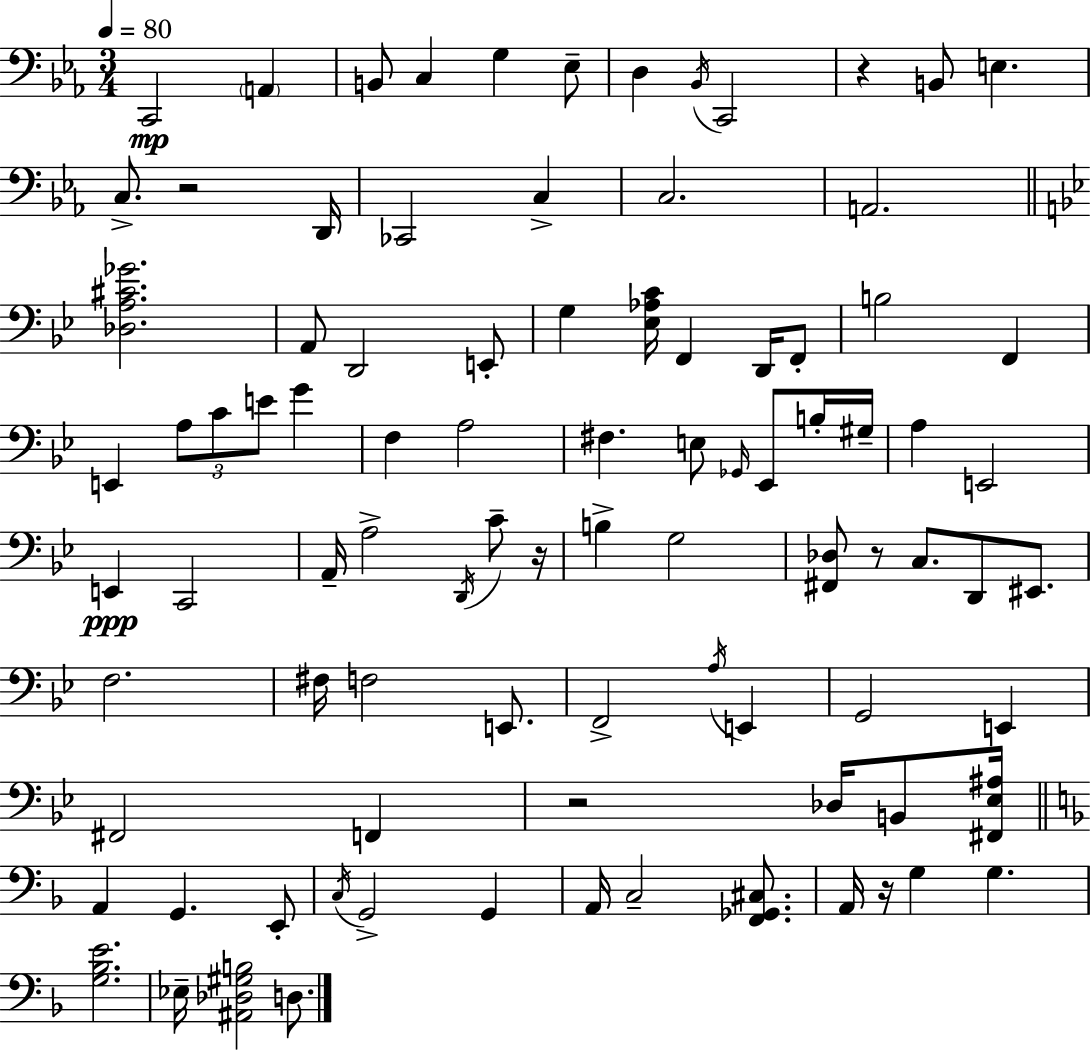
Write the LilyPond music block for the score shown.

{
  \clef bass
  \numericTimeSignature
  \time 3/4
  \key c \minor
  \tempo 4 = 80
  c,2\mp \parenthesize a,4 | b,8 c4 g4 ees8-- | d4 \acciaccatura { bes,16 } c,2 | r4 b,8 e4. | \break c8.-> r2 d,16 | ces,2 c4-> | c2. | a,2. | \break \bar "||" \break \key bes \major <des a cis' ges'>2. | a,8 d,2 e,8-. | g4 <ees aes c'>16 f,4 d,16 f,8-. | b2 f,4 | \break e,4 \tuplet 3/2 { a8 c'8 e'8 } g'4 | f4 a2 | fis4. e8 \grace { ges,16 } ees,8 b16-. gis16-- | a4 e,2 | \break e,4\ppp c,2 | a,16-- a2-> \acciaccatura { d,16 } c'8-- r16 | b4-> g2 | <fis, des>8 r8 c8. d,8 eis,8. | \break f2. | fis16 f2 e,8. | f,2-> \acciaccatura { a16 } e,4 | g,2 e,4 | \break fis,2 f,4 | r2 des16 b,8 <fis, ees ais>16 | \bar "||" \break \key d \minor a,4 g,4. e,8-. | \acciaccatura { c16 } g,2-> g,4 | a,16 c2-- <f, ges, cis>8. | a,16 r16 g4 g4. | \break <g bes e'>2. | ees16-- <ais, des gis b>2 d8. | \bar "|."
}